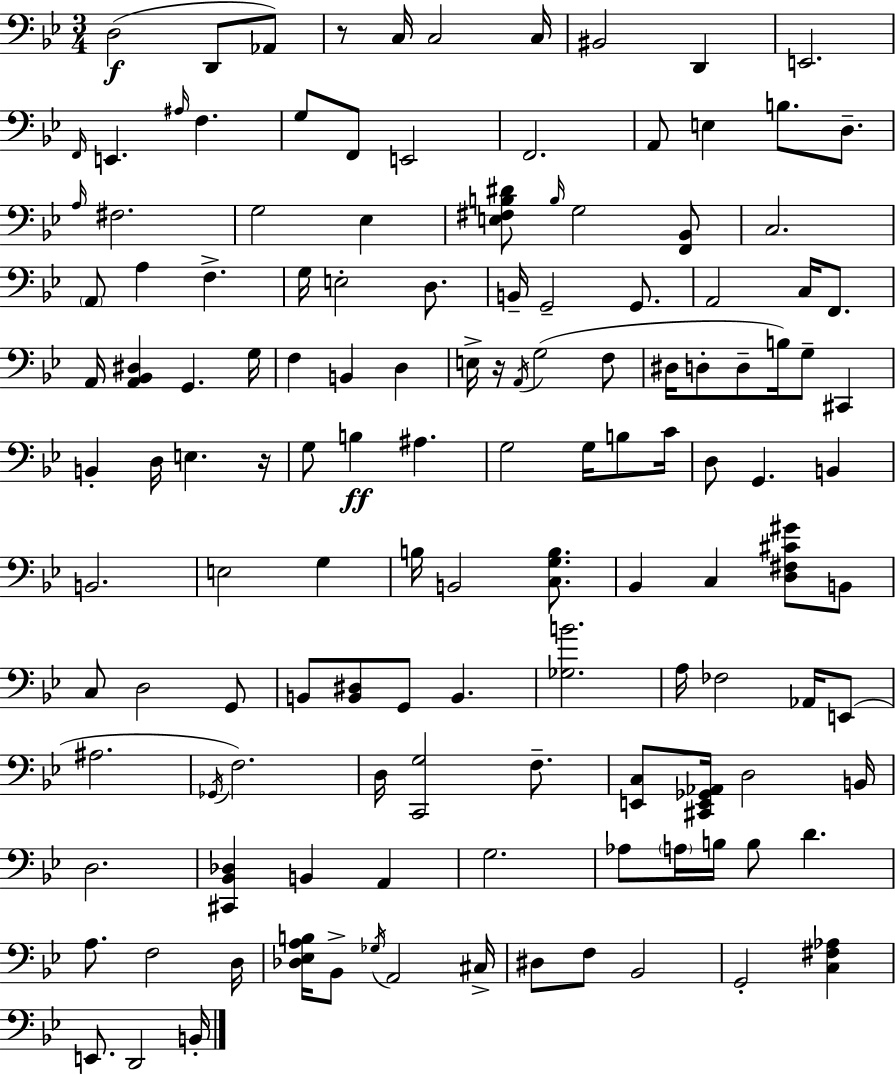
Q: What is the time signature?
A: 3/4